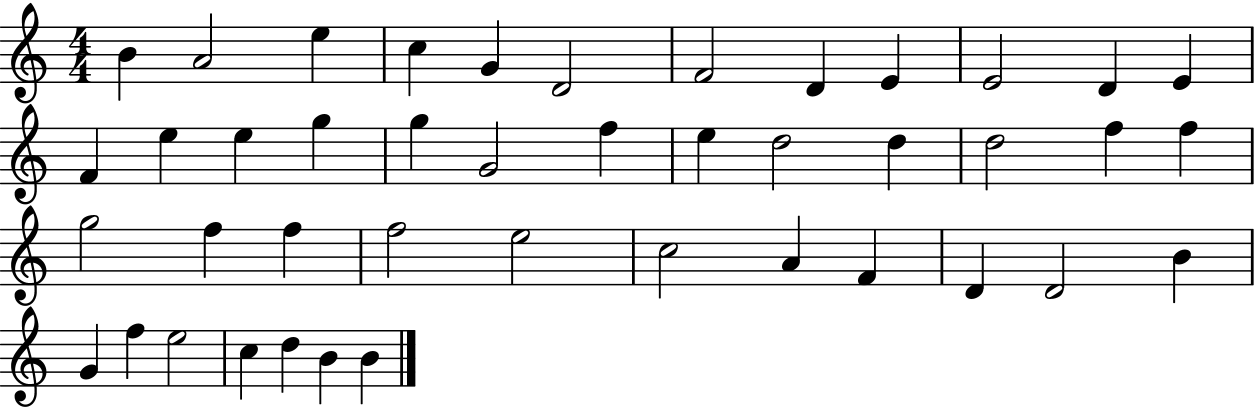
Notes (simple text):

B4/q A4/h E5/q C5/q G4/q D4/h F4/h D4/q E4/q E4/h D4/q E4/q F4/q E5/q E5/q G5/q G5/q G4/h F5/q E5/q D5/h D5/q D5/h F5/q F5/q G5/h F5/q F5/q F5/h E5/h C5/h A4/q F4/q D4/q D4/h B4/q G4/q F5/q E5/h C5/q D5/q B4/q B4/q